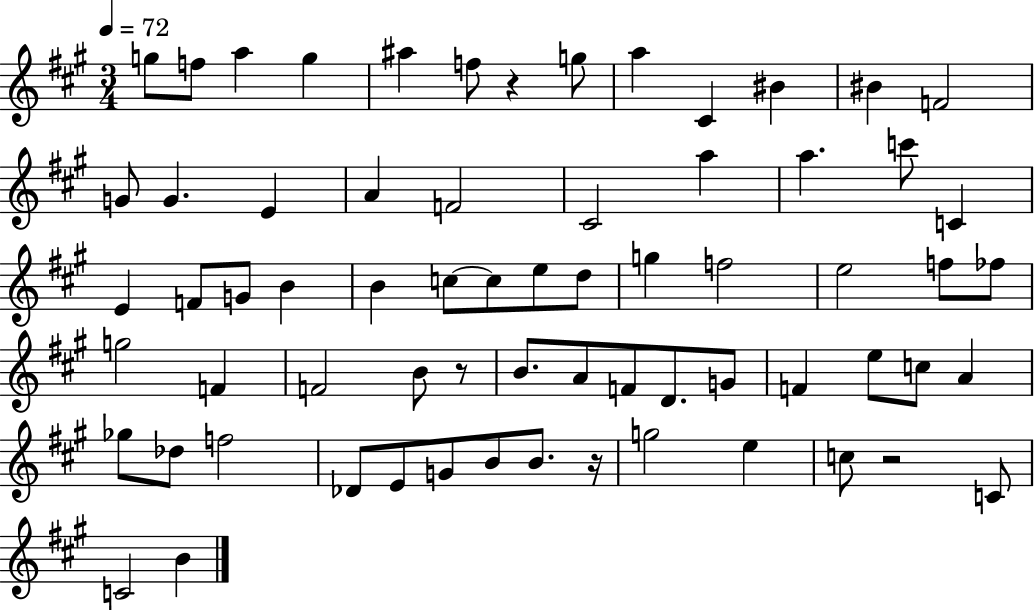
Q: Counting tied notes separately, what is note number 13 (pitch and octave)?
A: G4